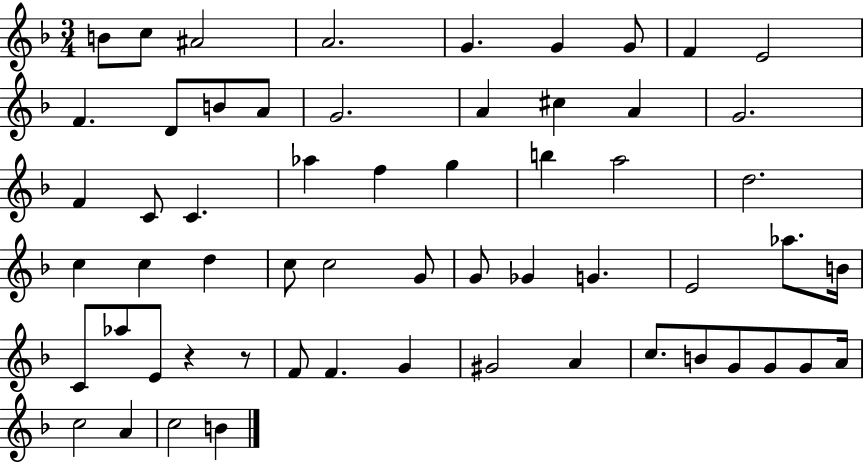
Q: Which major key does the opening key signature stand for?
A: F major